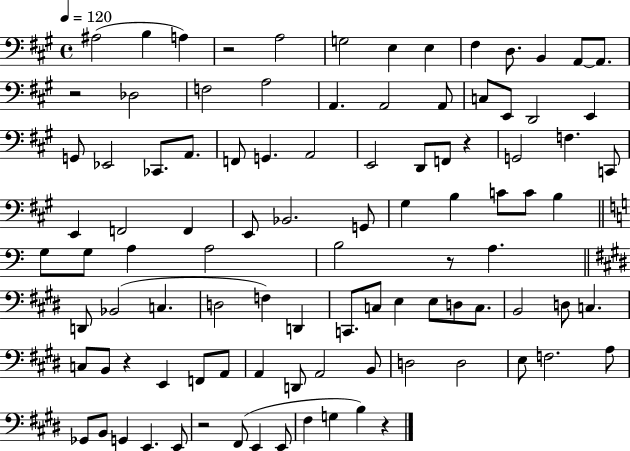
A#3/h B3/q A3/q R/h A3/h G3/h E3/q E3/q F#3/q D3/e. B2/q A2/e A2/e. R/h Db3/h F3/h A3/h A2/q. A2/h A2/e C3/e E2/e D2/h E2/q G2/e Eb2/h Cb2/e. A2/e. F2/e G2/q. A2/h E2/h D2/e F2/e R/q G2/h F3/q. C2/e E2/q F2/h F2/q E2/e Bb2/h. G2/e G#3/q B3/q C4/e C4/e B3/q G3/e G3/e A3/q A3/h B3/h R/e A3/q. D2/e Bb2/h C3/q. D3/h F3/q D2/q C2/e. C3/e E3/q E3/e D3/e C3/e. B2/h D3/e C3/q. C3/e B2/e R/q E2/q F2/e A2/e A2/q D2/e A2/h B2/e D3/h D3/h E3/e F3/h. A3/e Gb2/e B2/e G2/q E2/q. E2/e R/h F#2/e E2/q E2/e F#3/q G3/q B3/q R/q